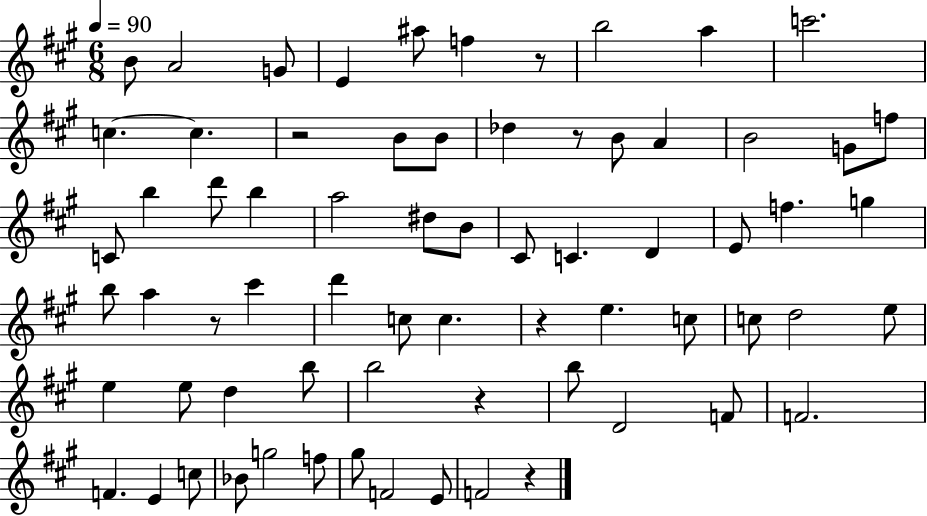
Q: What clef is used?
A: treble